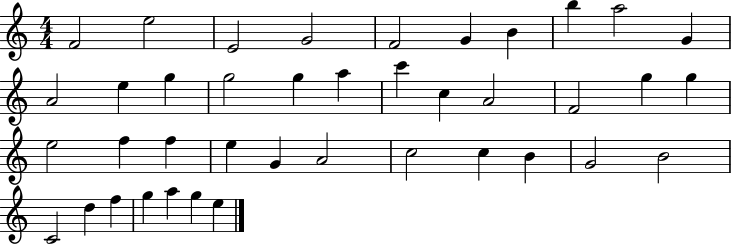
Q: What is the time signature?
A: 4/4